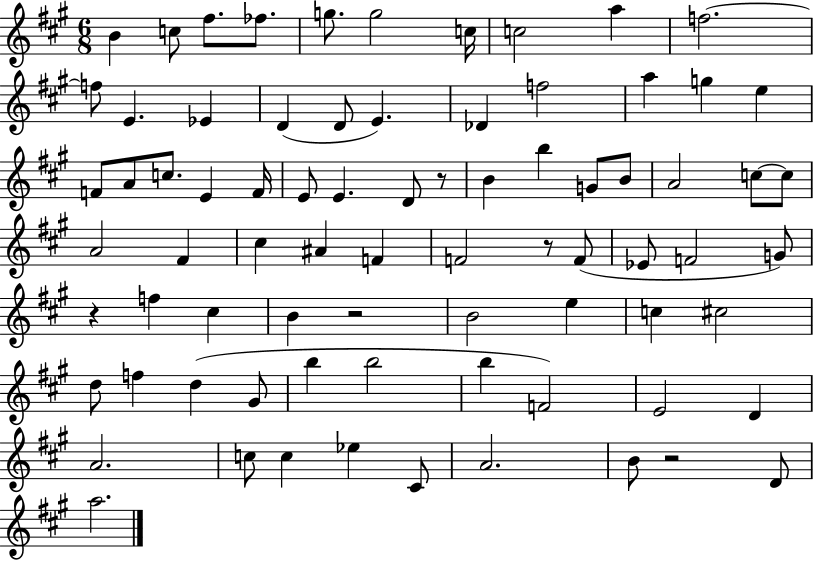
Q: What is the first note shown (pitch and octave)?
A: B4